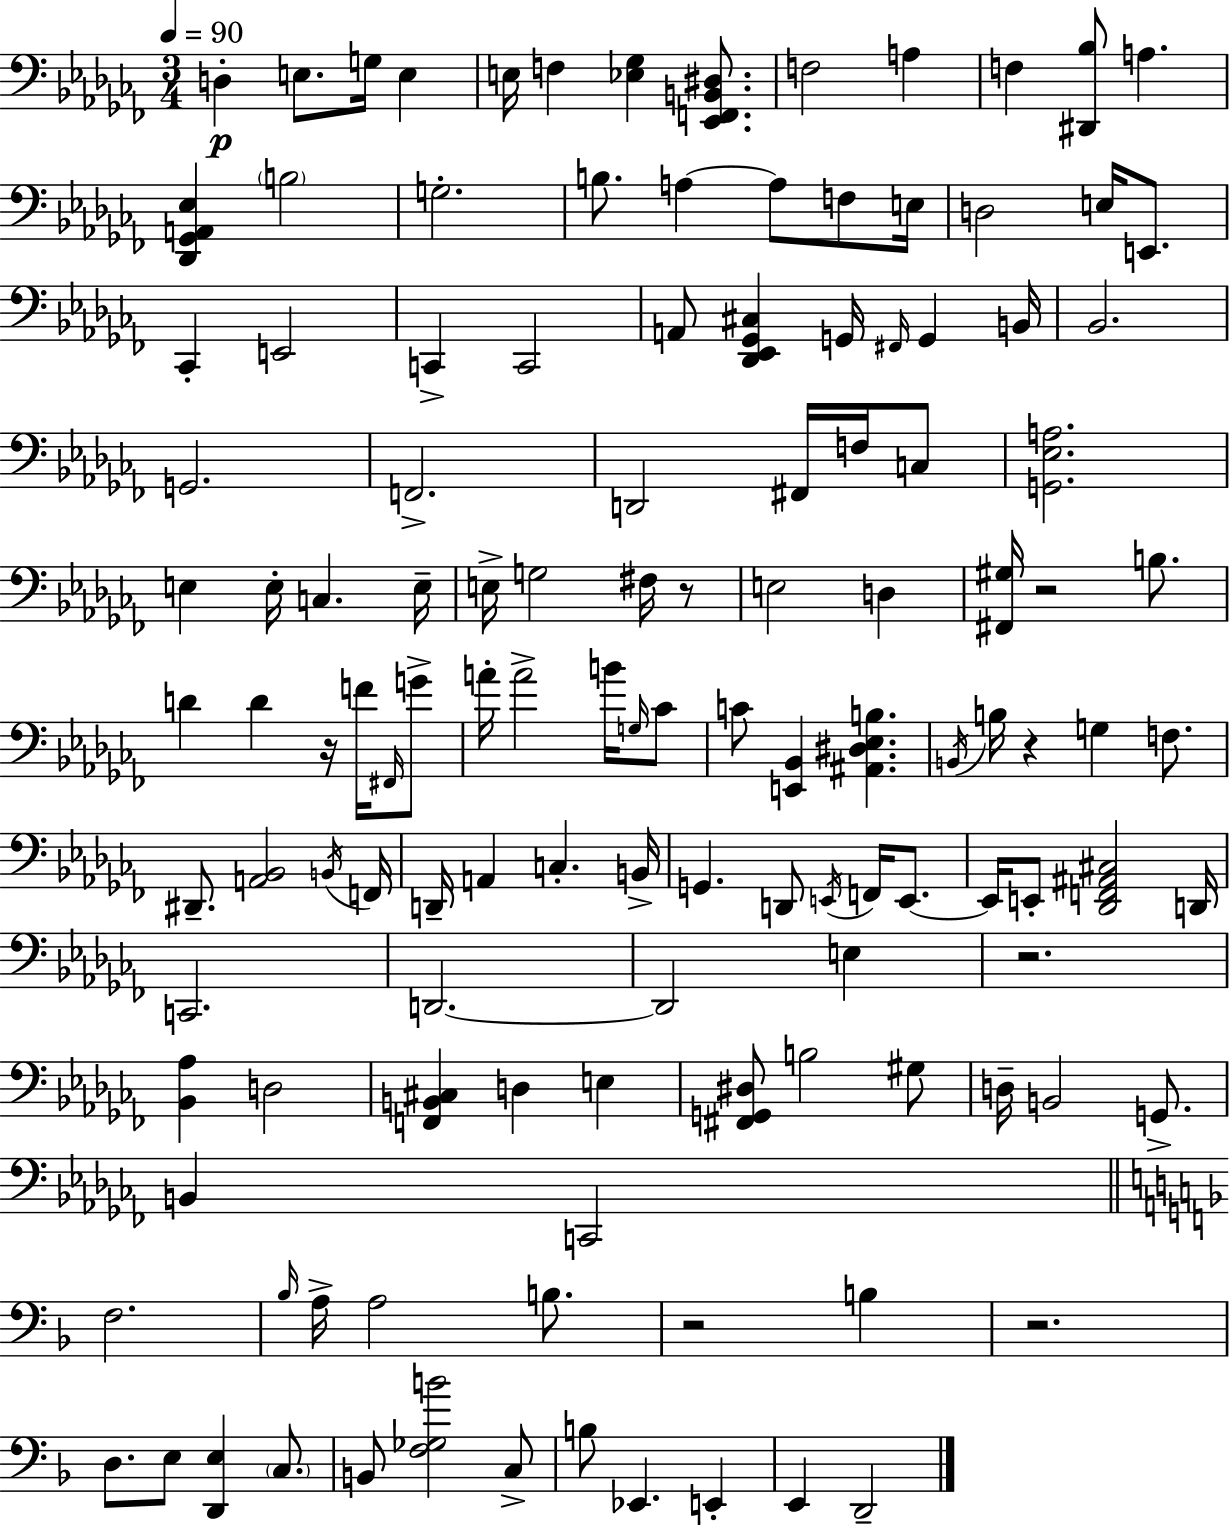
{
  \clef bass
  \numericTimeSignature
  \time 3/4
  \key aes \minor
  \tempo 4 = 90
  d4-.\p e8. g16 e4 | e16 f4 <ees ges>4 <ees, f, b, dis>8. | f2 a4 | f4 <dis, bes>8 a4. | \break <des, ges, a, ees>4 \parenthesize b2 | g2.-. | b8. a4~ a8 f8 e16 | d2 e16 e,8. | \break ces,4-. e,2 | c,4-> c,2 | a,8 <des, ees, ges, cis>4 g,16 \grace { fis,16 } g,4 b,16 | bes,2. | \break g,2. | f,2.-> | d,2 fis,16 f16 c8 | <g, ees a>2. | \break e4 e16-. c4. e16-- | e16-> g2 fis16 r8 | e2 d4 | <fis, gis>16 r2 b8. | \break d'4 d'4 r16 f'16 \grace { fis,16 } g'8-> | a'16-. a'2-> b'16 \grace { g16 } ces'8 | c'8 <e, bes,>4 <ais, dis ees b>4. | \acciaccatura { b,16 } b16 r4 g4 f8. | \break dis,8.-- <a, bes,>2 \acciaccatura { b,16 } f,16 | d,16-- a,4 c4.-. b,16-> | g,4. d,8 \acciaccatura { e,16 } f,16 e,8.~ | e,16 e,8-. <des, f, ais, cis>2 d,16 | \break c,2. | d,2.~ | d,2 e4 | r2. | \break <bes, aes>4 d2 | <f, b, cis>4 d4 e4 | <fis, g, dis>8 b2 gis8 | d16-- b,2 g,8.-> | \break b,4 c,2 | \bar "||" \break \key f \major f2. | \grace { bes16 } a16-> a2 b8. | r2 b4 | r2. | \break d8. e8 <d, e>4 \parenthesize c8. | b,8 <f ges b'>2 c8-> | b8 ees,4. e,4-. | e,4 d,2-- | \break \bar "|."
}